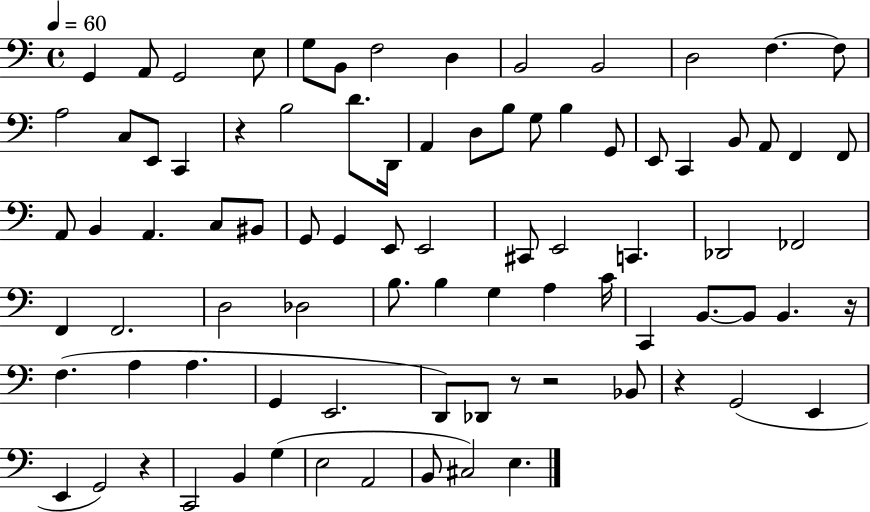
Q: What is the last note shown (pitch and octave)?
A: E3